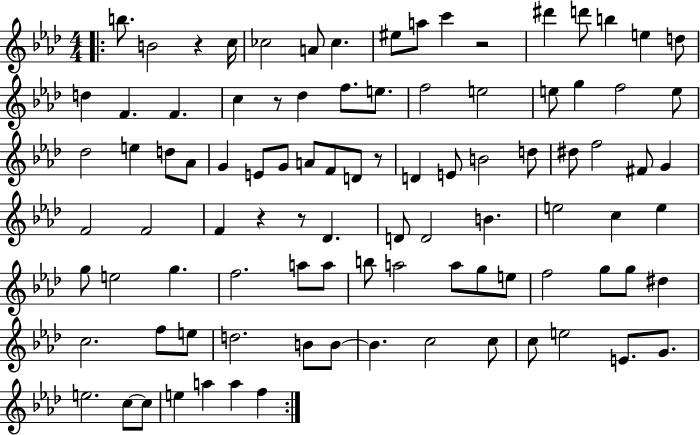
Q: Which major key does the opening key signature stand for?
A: Ab major